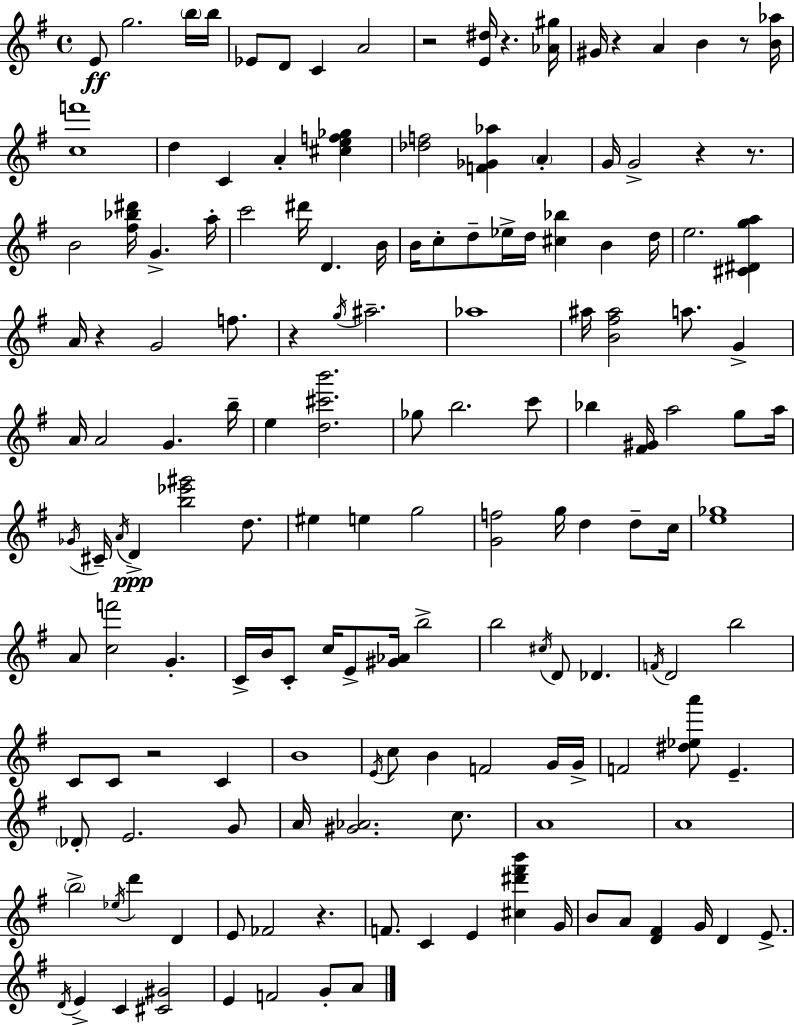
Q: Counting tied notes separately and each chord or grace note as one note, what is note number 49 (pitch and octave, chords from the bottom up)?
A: A#5